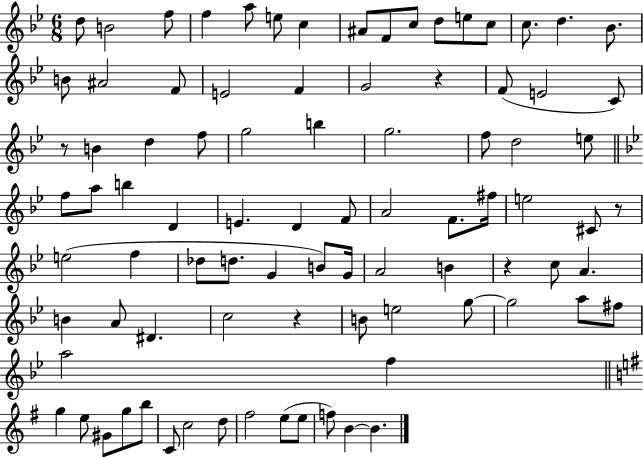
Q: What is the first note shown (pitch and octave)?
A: D5